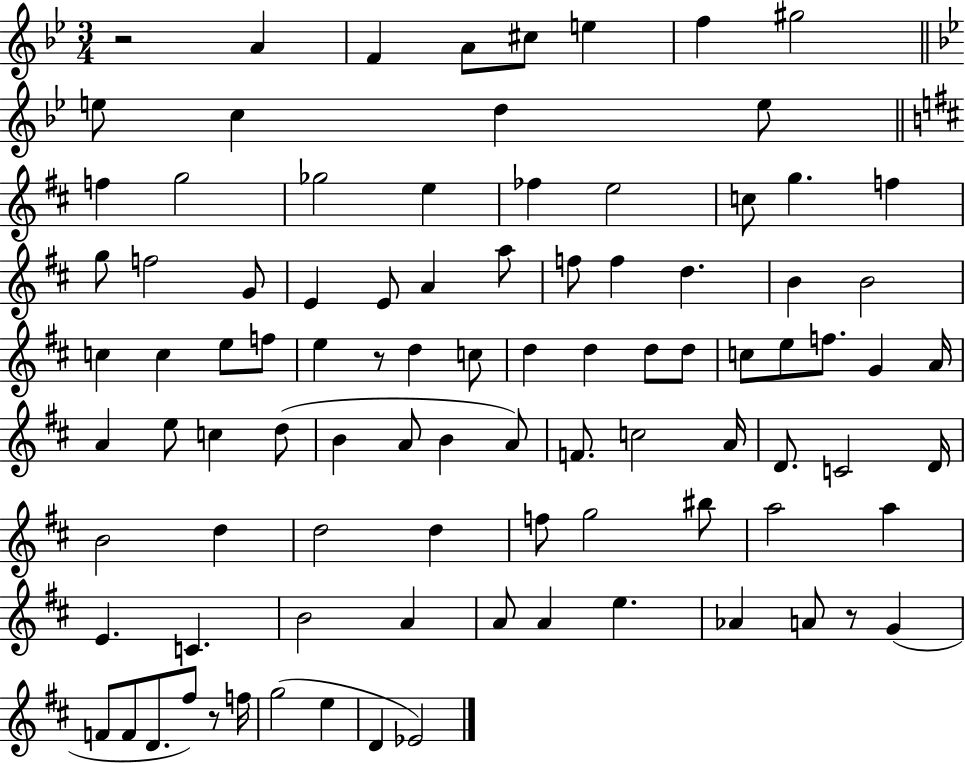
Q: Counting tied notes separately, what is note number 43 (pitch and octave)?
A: D5